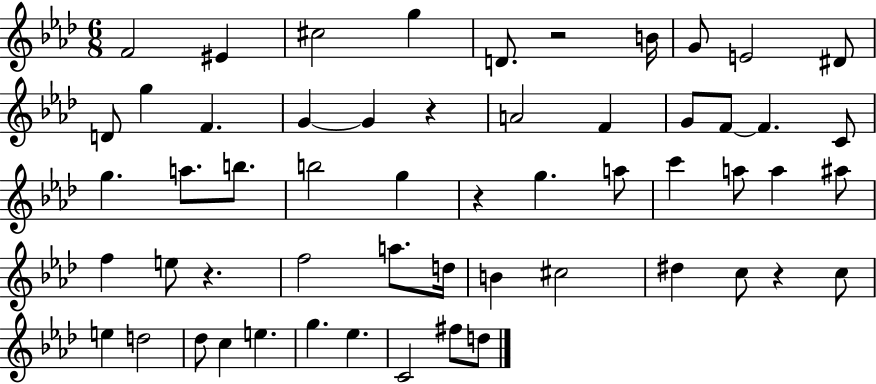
{
  \clef treble
  \numericTimeSignature
  \time 6/8
  \key aes \major
  f'2 eis'4 | cis''2 g''4 | d'8. r2 b'16 | g'8 e'2 dis'8 | \break d'8 g''4 f'4. | g'4~ g'4 r4 | a'2 f'4 | g'8 f'8~ f'4. c'8 | \break g''4. a''8. b''8. | b''2 g''4 | r4 g''4. a''8 | c'''4 a''8 a''4 ais''8 | \break f''4 e''8 r4. | f''2 a''8. d''16 | b'4 cis''2 | dis''4 c''8 r4 c''8 | \break e''4 d''2 | des''8 c''4 e''4. | g''4. ees''4. | c'2 fis''8 d''8 | \break \bar "|."
}